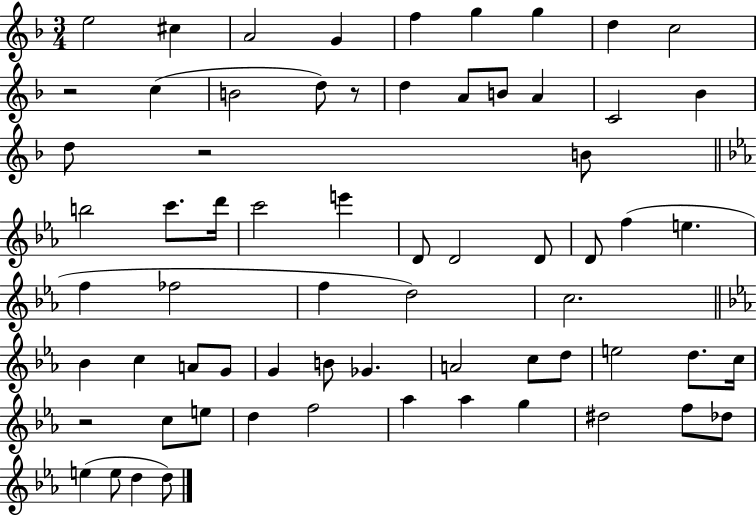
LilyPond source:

{
  \clef treble
  \numericTimeSignature
  \time 3/4
  \key f \major
  e''2 cis''4 | a'2 g'4 | f''4 g''4 g''4 | d''4 c''2 | \break r2 c''4( | b'2 d''8) r8 | d''4 a'8 b'8 a'4 | c'2 bes'4 | \break d''8 r2 b'8 | \bar "||" \break \key c \minor b''2 c'''8. d'''16 | c'''2 e'''4 | d'8 d'2 d'8 | d'8 f''4( e''4. | \break f''4 fes''2 | f''4 d''2) | c''2. | \bar "||" \break \key c \minor bes'4 c''4 a'8 g'8 | g'4 b'8 ges'4. | a'2 c''8 d''8 | e''2 d''8. c''16 | \break r2 c''8 e''8 | d''4 f''2 | aes''4 aes''4 g''4 | dis''2 f''8 des''8 | \break e''4( e''8 d''4 d''8) | \bar "|."
}